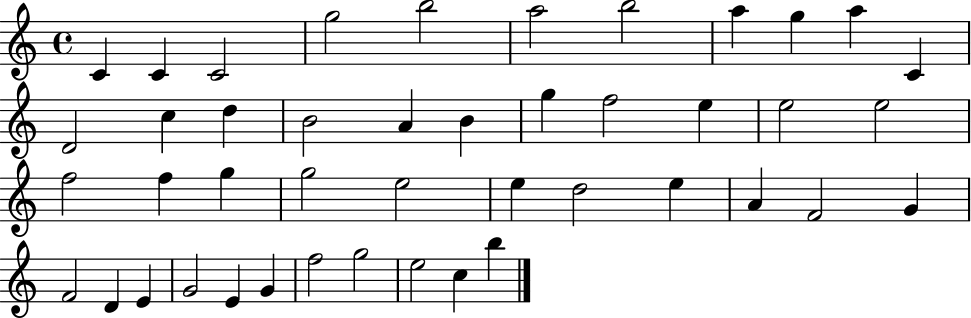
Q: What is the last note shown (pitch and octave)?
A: B5